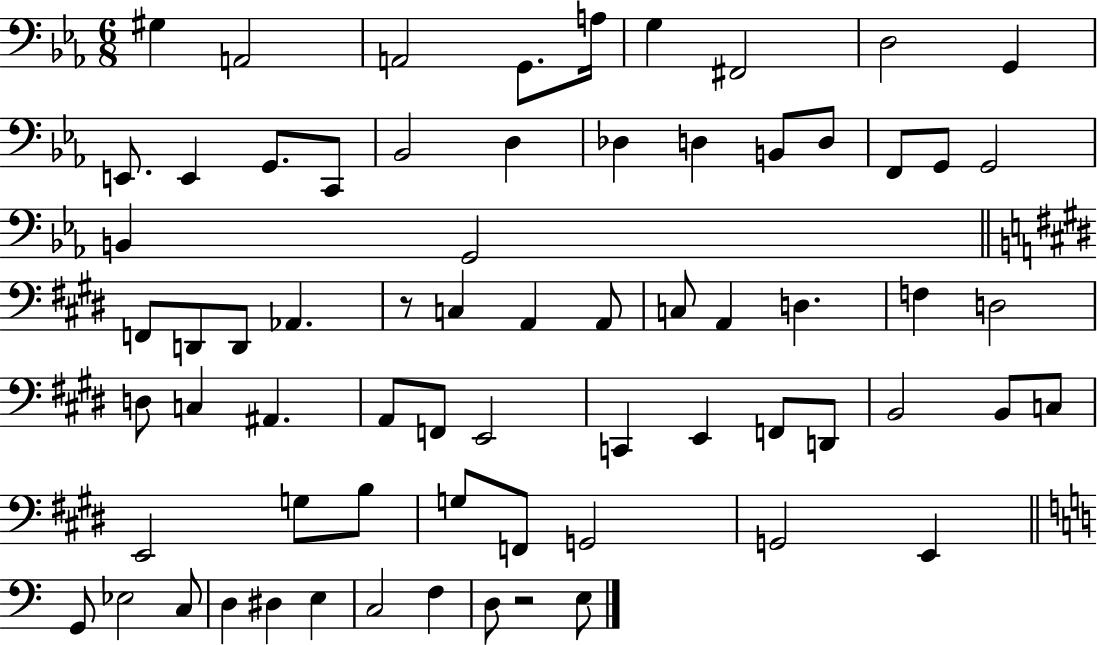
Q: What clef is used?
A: bass